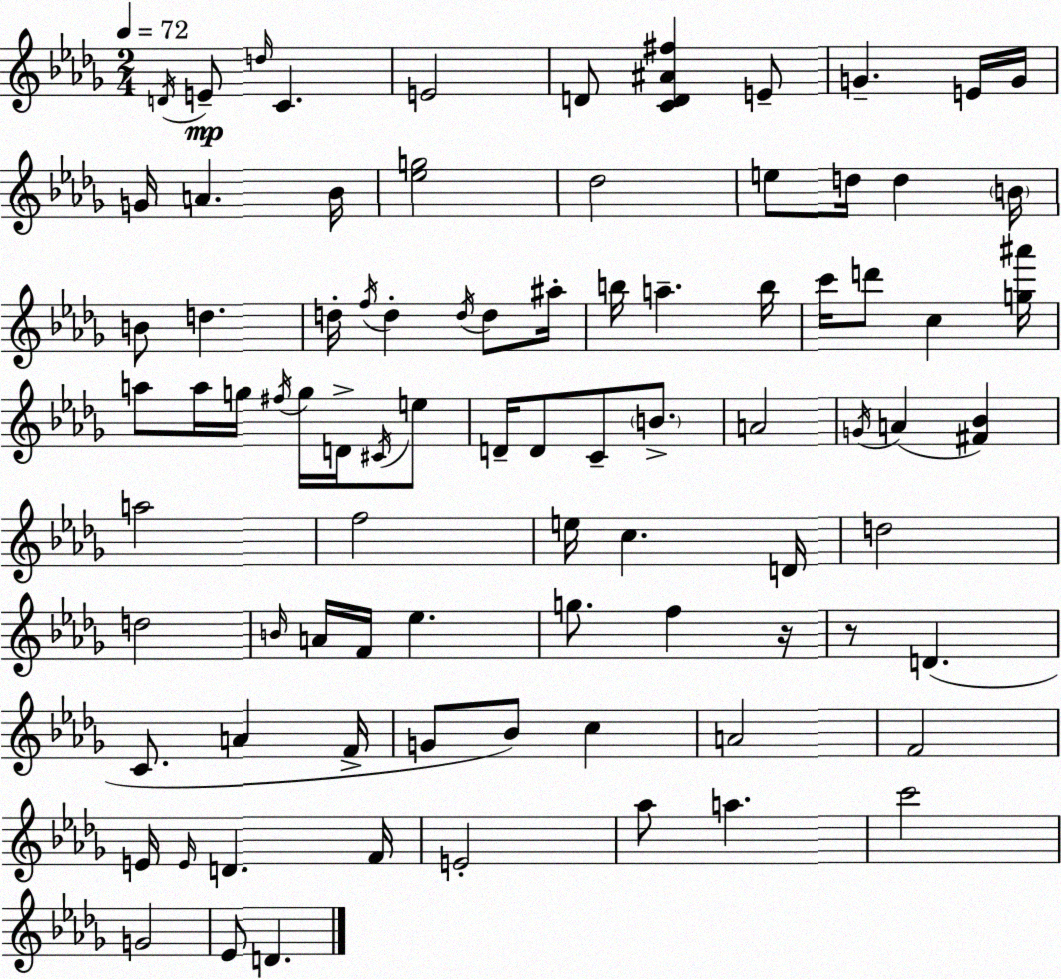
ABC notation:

X:1
T:
M:2/4
L:1/8
Q:1/4=72
K:Bbm
{/=D/2} !mp!!tenuto!=E {=d/2} C3 | =E4 | =D [C=D^A^f]2 !tenuto!=E | !tenuto!=G3 =E/2 =G/2 |
=G/2 =A3 B/2 | [e=g]4 | d4 | =e =d/2 =d2 =B/2 |
=B =d3 | .=d/2 {/f/2} .=d2 {/=d/2} =d .^a/2 | =b/2 !tenuto!=a3 =b/2 | c'/2 =d' c2 [=g^a']/2 |
=a =a/2 =g/2 {/^f/2} =g/2 !accent!=D/2 {/^C/2} =e | !tenuto!=D/2 =D !tenuto!C !accent!=B3/2 | =A4 | {/=G/2} (=A2 [^FB]2) |
=a4 | f4 | =e/2 c3 =D/2 | =d4 |
=d4 | {=B/2} =A/2 F/2 e3 | =g3/2 f2 z/2 | z (=D3 |
C3/2 =A2 !accent!F/2 | =G B) c2 | =A4 | F4 |
=E/2 {=E/2} =D3 F/2 | .=E4 | a =a3 | c'4 |
=G4 | E =D3 |]